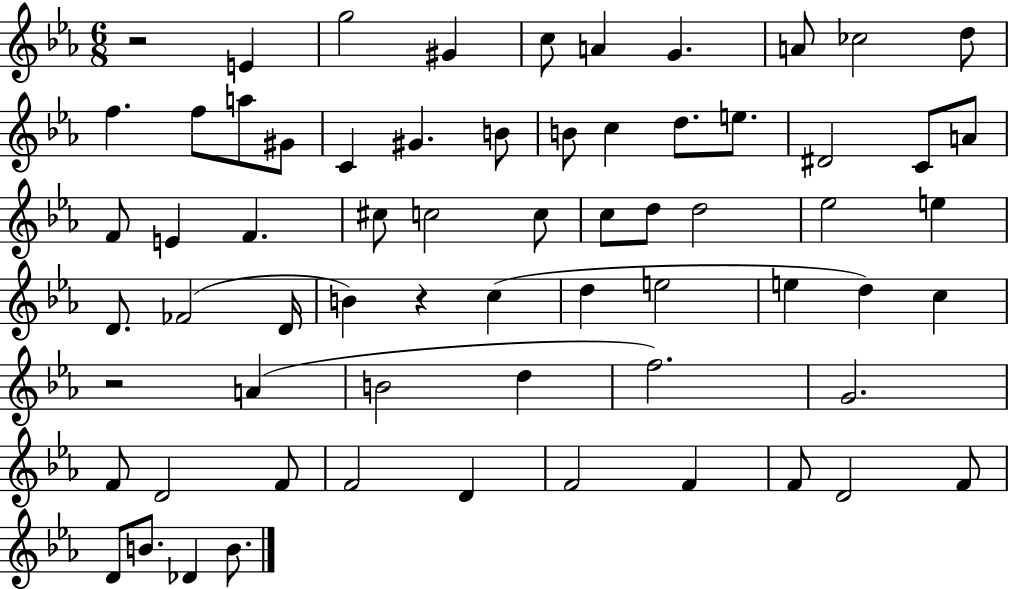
R/h E4/q G5/h G#4/q C5/e A4/q G4/q. A4/e Cb5/h D5/e F5/q. F5/e A5/e G#4/e C4/q G#4/q. B4/e B4/e C5/q D5/e. E5/e. D#4/h C4/e A4/e F4/e E4/q F4/q. C#5/e C5/h C5/e C5/e D5/e D5/h Eb5/h E5/q D4/e. Fb4/h D4/s B4/q R/q C5/q D5/q E5/h E5/q D5/q C5/q R/h A4/q B4/h D5/q F5/h. G4/h. F4/e D4/h F4/e F4/h D4/q F4/h F4/q F4/e D4/h F4/e D4/e B4/e. Db4/q B4/e.